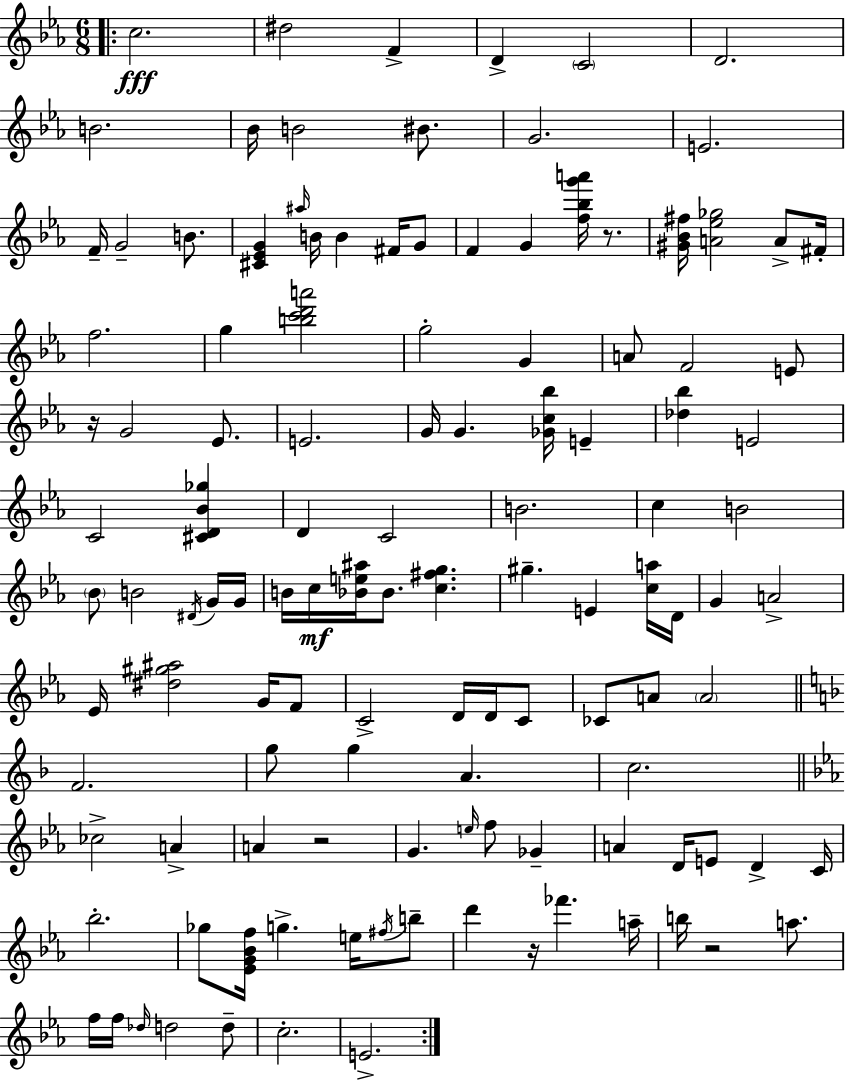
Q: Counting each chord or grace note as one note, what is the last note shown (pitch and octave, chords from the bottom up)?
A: E4